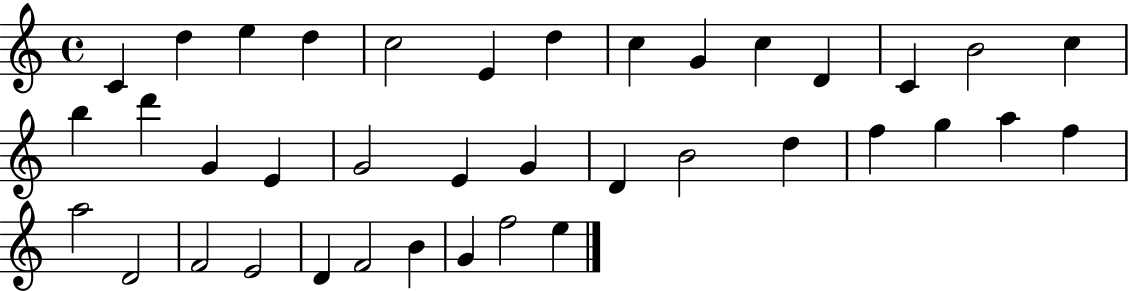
{
  \clef treble
  \time 4/4
  \defaultTimeSignature
  \key c \major
  c'4 d''4 e''4 d''4 | c''2 e'4 d''4 | c''4 g'4 c''4 d'4 | c'4 b'2 c''4 | \break b''4 d'''4 g'4 e'4 | g'2 e'4 g'4 | d'4 b'2 d''4 | f''4 g''4 a''4 f''4 | \break a''2 d'2 | f'2 e'2 | d'4 f'2 b'4 | g'4 f''2 e''4 | \break \bar "|."
}